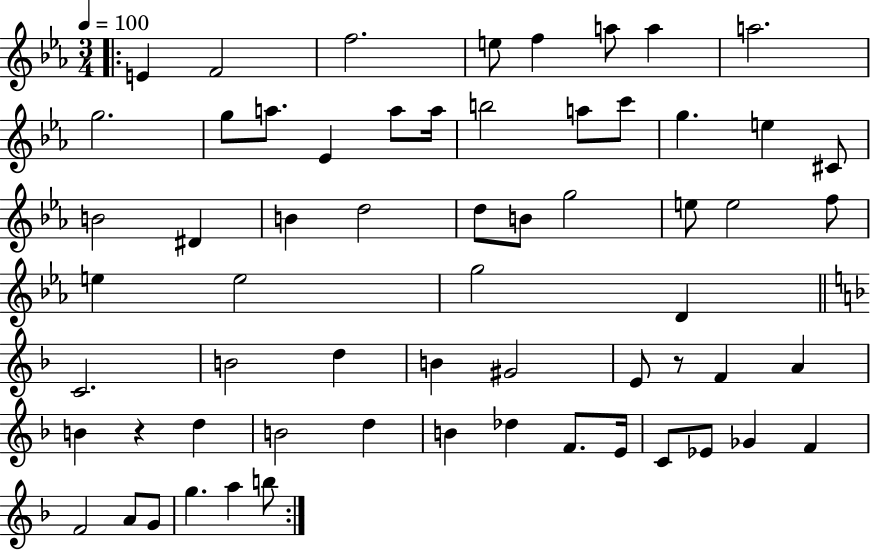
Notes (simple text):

E4/q F4/h F5/h. E5/e F5/q A5/e A5/q A5/h. G5/h. G5/e A5/e. Eb4/q A5/e A5/s B5/h A5/e C6/e G5/q. E5/q C#4/e B4/h D#4/q B4/q D5/h D5/e B4/e G5/h E5/e E5/h F5/e E5/q E5/h G5/h D4/q C4/h. B4/h D5/q B4/q G#4/h E4/e R/e F4/q A4/q B4/q R/q D5/q B4/h D5/q B4/q Db5/q F4/e. E4/s C4/e Eb4/e Gb4/q F4/q F4/h A4/e G4/e G5/q. A5/q B5/e